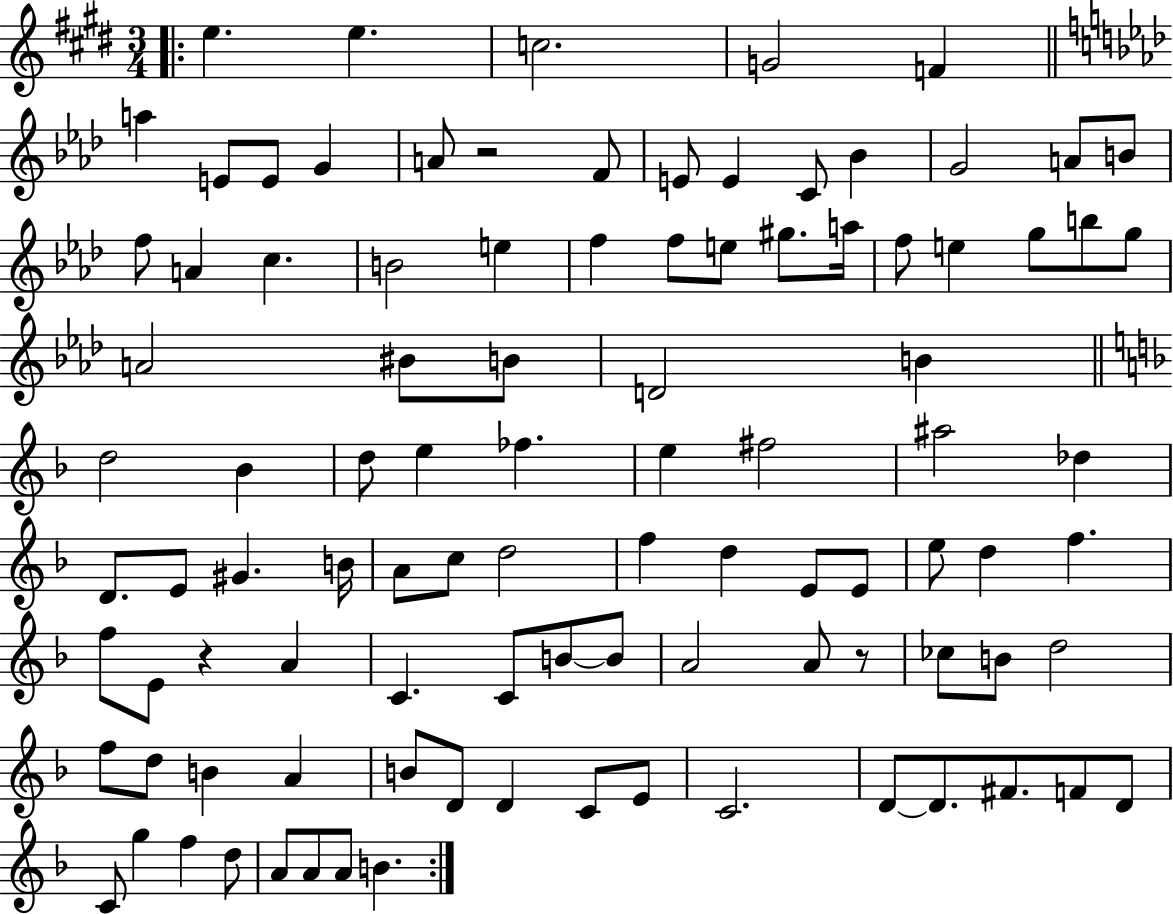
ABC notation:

X:1
T:
M:3/4
L:1/8
K:E
|: e3 e3 | =c6 | =G4 =F2 ||
K:Ab
=a2 =E =E G2 | =A z4 F | =E =E2 C B2 | G4 =A =B |
f =A2 c3 | =B4 =e2 | f2 f =e ^g3/2 =a/2 | f =e2 g =b g |
=A4 ^B =B | =D4 =B2 ||
K:F
d4 B2 | d e2 _f3 | e2 ^f4 | ^a4 _d2 |
D3/2 E ^G3 =B/2 | A c d4 | f2 d2 E E | e d2 f3 |
f E z2 A2 | C3 C =B- =B | A4 A z | _c =B d4 |
f d =B2 A2 | =B D D2 C E | C6 | D- D3/2 ^F3/2 =F D |
C g2 f2 d | A A A =B3 :|